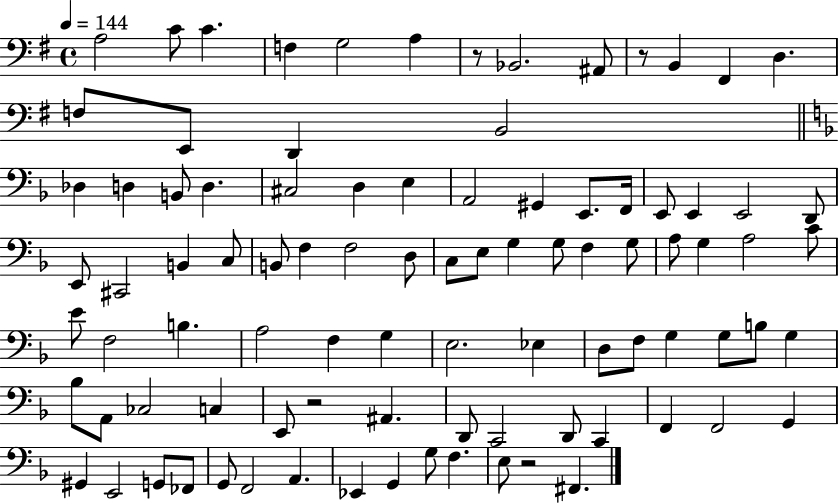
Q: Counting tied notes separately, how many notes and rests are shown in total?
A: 92